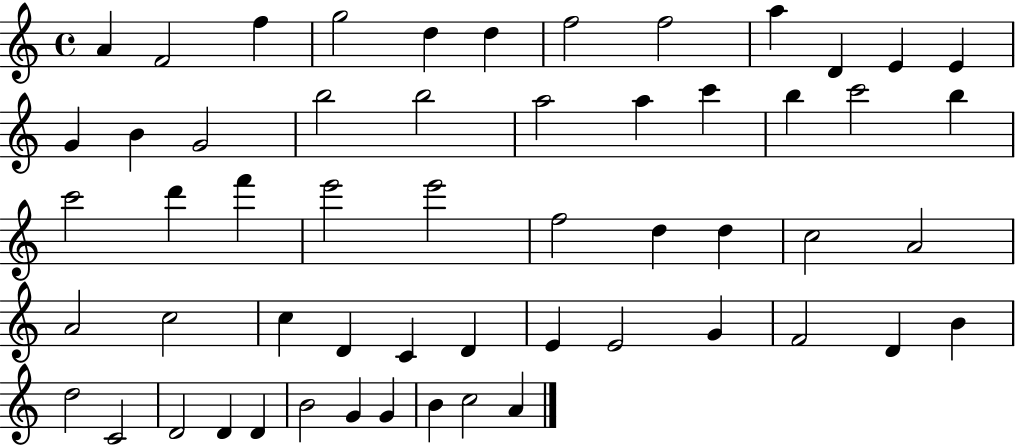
X:1
T:
M:C
L:1/8
K:C
A2 F4 f2 | g4 d2 d2 | f4 f4 | a2 D2 E2 E2 |
G2 B2 G4 | b4 b4 | a4 a2 c'2 | b2 c'4 b2 |
c'4 d'2 f'2 | e'4 e'4 | f4 d2 d2 | c4 A4 |
A4 c4 | c2 D2 C2 D2 | E2 E4 G2 | F4 D2 B2 |
d4 C4 | D4 D2 D2 | B4 G2 G2 | B2 c4 A2 |]